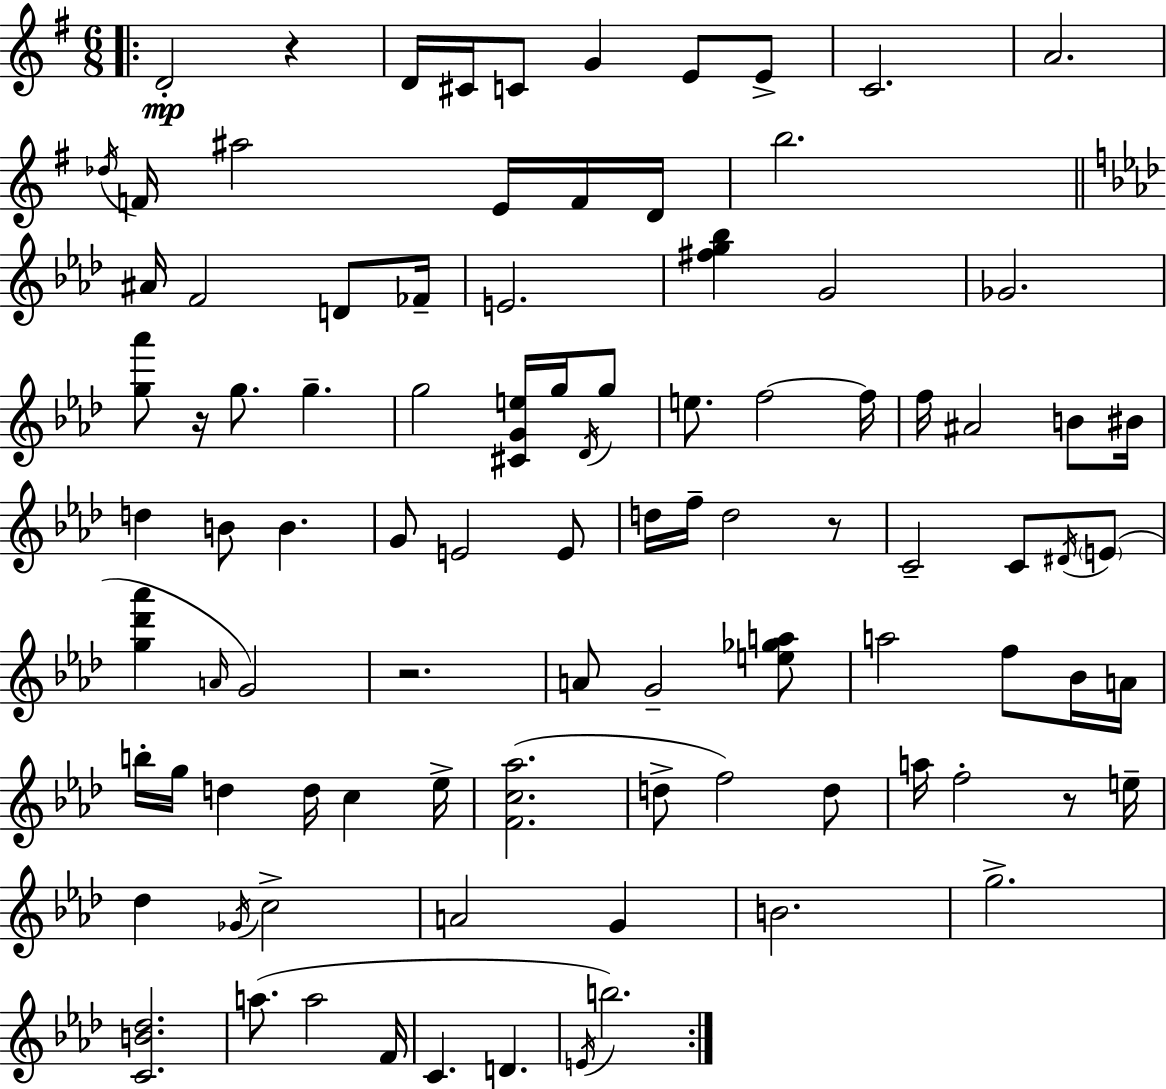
X:1
T:
M:6/8
L:1/8
K:Em
|: !mp!.D4 z2 | D/2 ^C/2 =C G2 E !accent!E | C6 | A6 |
{/_d/2} =F/2 ^a4 E/2 =F/2 =D/2 | b6 ||
K:Ab
^A/2 F4 =D !tenuto!_F/2 | =E6 | [^fgb]2 G4 | _G6 |
[ga'] z/2 g3/2 !tenuto!g3 | g4 [^CG=e]/2 g/2 {/D/2} g | =e3/2 f4- f/2 | f/2 ^A4 =B ^B/2 |
=d2 =B =B3 | G =E4 =E | =d/2 !tenuto!f/2 =d4 z | !tenuto!C4 C {/^D/2} (=E |
[gd'a']2 {=A/2} G4) | z6 | =A !tenuto!G4 [=e_g=a] | =a4 f B/2 =A/2 |
.=b/2 g/2 =d2 =d/2 c2 !accent!e/2 | ([Fca]6 | !accent!=d f4) =d | =a/2 .f4 z !tenuto!=e/2 |
d2 {/_G/2} !accent!c4 | =A4 G2 | =B6 | !accent!g6 |
[C=Bd]6 | (=a3/2 =a4 F/2 | C3 =D3 | {/=E/2} =b6) :|